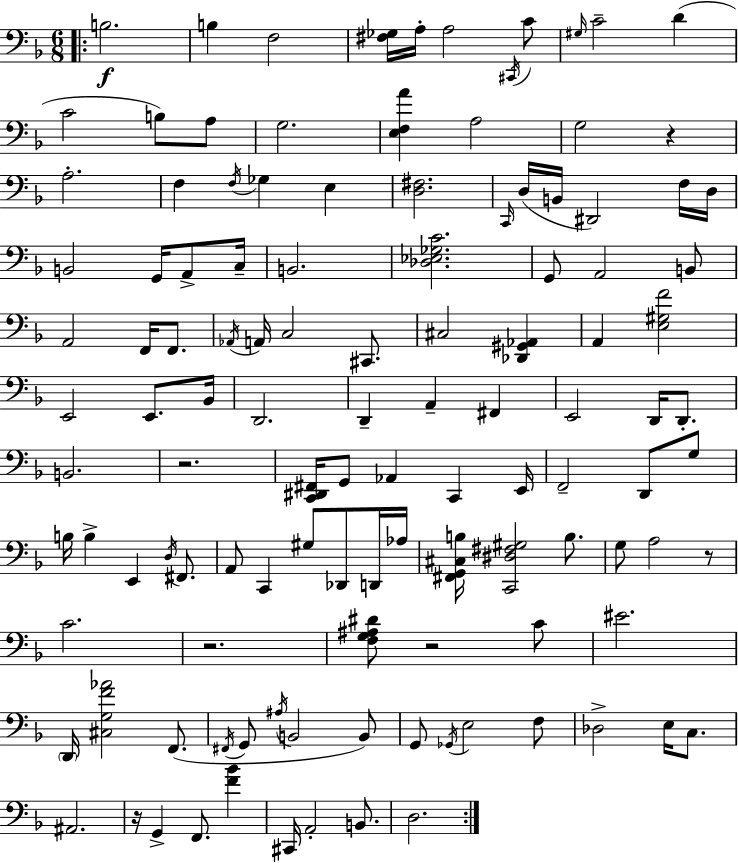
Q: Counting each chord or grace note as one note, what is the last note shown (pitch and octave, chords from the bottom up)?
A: D3